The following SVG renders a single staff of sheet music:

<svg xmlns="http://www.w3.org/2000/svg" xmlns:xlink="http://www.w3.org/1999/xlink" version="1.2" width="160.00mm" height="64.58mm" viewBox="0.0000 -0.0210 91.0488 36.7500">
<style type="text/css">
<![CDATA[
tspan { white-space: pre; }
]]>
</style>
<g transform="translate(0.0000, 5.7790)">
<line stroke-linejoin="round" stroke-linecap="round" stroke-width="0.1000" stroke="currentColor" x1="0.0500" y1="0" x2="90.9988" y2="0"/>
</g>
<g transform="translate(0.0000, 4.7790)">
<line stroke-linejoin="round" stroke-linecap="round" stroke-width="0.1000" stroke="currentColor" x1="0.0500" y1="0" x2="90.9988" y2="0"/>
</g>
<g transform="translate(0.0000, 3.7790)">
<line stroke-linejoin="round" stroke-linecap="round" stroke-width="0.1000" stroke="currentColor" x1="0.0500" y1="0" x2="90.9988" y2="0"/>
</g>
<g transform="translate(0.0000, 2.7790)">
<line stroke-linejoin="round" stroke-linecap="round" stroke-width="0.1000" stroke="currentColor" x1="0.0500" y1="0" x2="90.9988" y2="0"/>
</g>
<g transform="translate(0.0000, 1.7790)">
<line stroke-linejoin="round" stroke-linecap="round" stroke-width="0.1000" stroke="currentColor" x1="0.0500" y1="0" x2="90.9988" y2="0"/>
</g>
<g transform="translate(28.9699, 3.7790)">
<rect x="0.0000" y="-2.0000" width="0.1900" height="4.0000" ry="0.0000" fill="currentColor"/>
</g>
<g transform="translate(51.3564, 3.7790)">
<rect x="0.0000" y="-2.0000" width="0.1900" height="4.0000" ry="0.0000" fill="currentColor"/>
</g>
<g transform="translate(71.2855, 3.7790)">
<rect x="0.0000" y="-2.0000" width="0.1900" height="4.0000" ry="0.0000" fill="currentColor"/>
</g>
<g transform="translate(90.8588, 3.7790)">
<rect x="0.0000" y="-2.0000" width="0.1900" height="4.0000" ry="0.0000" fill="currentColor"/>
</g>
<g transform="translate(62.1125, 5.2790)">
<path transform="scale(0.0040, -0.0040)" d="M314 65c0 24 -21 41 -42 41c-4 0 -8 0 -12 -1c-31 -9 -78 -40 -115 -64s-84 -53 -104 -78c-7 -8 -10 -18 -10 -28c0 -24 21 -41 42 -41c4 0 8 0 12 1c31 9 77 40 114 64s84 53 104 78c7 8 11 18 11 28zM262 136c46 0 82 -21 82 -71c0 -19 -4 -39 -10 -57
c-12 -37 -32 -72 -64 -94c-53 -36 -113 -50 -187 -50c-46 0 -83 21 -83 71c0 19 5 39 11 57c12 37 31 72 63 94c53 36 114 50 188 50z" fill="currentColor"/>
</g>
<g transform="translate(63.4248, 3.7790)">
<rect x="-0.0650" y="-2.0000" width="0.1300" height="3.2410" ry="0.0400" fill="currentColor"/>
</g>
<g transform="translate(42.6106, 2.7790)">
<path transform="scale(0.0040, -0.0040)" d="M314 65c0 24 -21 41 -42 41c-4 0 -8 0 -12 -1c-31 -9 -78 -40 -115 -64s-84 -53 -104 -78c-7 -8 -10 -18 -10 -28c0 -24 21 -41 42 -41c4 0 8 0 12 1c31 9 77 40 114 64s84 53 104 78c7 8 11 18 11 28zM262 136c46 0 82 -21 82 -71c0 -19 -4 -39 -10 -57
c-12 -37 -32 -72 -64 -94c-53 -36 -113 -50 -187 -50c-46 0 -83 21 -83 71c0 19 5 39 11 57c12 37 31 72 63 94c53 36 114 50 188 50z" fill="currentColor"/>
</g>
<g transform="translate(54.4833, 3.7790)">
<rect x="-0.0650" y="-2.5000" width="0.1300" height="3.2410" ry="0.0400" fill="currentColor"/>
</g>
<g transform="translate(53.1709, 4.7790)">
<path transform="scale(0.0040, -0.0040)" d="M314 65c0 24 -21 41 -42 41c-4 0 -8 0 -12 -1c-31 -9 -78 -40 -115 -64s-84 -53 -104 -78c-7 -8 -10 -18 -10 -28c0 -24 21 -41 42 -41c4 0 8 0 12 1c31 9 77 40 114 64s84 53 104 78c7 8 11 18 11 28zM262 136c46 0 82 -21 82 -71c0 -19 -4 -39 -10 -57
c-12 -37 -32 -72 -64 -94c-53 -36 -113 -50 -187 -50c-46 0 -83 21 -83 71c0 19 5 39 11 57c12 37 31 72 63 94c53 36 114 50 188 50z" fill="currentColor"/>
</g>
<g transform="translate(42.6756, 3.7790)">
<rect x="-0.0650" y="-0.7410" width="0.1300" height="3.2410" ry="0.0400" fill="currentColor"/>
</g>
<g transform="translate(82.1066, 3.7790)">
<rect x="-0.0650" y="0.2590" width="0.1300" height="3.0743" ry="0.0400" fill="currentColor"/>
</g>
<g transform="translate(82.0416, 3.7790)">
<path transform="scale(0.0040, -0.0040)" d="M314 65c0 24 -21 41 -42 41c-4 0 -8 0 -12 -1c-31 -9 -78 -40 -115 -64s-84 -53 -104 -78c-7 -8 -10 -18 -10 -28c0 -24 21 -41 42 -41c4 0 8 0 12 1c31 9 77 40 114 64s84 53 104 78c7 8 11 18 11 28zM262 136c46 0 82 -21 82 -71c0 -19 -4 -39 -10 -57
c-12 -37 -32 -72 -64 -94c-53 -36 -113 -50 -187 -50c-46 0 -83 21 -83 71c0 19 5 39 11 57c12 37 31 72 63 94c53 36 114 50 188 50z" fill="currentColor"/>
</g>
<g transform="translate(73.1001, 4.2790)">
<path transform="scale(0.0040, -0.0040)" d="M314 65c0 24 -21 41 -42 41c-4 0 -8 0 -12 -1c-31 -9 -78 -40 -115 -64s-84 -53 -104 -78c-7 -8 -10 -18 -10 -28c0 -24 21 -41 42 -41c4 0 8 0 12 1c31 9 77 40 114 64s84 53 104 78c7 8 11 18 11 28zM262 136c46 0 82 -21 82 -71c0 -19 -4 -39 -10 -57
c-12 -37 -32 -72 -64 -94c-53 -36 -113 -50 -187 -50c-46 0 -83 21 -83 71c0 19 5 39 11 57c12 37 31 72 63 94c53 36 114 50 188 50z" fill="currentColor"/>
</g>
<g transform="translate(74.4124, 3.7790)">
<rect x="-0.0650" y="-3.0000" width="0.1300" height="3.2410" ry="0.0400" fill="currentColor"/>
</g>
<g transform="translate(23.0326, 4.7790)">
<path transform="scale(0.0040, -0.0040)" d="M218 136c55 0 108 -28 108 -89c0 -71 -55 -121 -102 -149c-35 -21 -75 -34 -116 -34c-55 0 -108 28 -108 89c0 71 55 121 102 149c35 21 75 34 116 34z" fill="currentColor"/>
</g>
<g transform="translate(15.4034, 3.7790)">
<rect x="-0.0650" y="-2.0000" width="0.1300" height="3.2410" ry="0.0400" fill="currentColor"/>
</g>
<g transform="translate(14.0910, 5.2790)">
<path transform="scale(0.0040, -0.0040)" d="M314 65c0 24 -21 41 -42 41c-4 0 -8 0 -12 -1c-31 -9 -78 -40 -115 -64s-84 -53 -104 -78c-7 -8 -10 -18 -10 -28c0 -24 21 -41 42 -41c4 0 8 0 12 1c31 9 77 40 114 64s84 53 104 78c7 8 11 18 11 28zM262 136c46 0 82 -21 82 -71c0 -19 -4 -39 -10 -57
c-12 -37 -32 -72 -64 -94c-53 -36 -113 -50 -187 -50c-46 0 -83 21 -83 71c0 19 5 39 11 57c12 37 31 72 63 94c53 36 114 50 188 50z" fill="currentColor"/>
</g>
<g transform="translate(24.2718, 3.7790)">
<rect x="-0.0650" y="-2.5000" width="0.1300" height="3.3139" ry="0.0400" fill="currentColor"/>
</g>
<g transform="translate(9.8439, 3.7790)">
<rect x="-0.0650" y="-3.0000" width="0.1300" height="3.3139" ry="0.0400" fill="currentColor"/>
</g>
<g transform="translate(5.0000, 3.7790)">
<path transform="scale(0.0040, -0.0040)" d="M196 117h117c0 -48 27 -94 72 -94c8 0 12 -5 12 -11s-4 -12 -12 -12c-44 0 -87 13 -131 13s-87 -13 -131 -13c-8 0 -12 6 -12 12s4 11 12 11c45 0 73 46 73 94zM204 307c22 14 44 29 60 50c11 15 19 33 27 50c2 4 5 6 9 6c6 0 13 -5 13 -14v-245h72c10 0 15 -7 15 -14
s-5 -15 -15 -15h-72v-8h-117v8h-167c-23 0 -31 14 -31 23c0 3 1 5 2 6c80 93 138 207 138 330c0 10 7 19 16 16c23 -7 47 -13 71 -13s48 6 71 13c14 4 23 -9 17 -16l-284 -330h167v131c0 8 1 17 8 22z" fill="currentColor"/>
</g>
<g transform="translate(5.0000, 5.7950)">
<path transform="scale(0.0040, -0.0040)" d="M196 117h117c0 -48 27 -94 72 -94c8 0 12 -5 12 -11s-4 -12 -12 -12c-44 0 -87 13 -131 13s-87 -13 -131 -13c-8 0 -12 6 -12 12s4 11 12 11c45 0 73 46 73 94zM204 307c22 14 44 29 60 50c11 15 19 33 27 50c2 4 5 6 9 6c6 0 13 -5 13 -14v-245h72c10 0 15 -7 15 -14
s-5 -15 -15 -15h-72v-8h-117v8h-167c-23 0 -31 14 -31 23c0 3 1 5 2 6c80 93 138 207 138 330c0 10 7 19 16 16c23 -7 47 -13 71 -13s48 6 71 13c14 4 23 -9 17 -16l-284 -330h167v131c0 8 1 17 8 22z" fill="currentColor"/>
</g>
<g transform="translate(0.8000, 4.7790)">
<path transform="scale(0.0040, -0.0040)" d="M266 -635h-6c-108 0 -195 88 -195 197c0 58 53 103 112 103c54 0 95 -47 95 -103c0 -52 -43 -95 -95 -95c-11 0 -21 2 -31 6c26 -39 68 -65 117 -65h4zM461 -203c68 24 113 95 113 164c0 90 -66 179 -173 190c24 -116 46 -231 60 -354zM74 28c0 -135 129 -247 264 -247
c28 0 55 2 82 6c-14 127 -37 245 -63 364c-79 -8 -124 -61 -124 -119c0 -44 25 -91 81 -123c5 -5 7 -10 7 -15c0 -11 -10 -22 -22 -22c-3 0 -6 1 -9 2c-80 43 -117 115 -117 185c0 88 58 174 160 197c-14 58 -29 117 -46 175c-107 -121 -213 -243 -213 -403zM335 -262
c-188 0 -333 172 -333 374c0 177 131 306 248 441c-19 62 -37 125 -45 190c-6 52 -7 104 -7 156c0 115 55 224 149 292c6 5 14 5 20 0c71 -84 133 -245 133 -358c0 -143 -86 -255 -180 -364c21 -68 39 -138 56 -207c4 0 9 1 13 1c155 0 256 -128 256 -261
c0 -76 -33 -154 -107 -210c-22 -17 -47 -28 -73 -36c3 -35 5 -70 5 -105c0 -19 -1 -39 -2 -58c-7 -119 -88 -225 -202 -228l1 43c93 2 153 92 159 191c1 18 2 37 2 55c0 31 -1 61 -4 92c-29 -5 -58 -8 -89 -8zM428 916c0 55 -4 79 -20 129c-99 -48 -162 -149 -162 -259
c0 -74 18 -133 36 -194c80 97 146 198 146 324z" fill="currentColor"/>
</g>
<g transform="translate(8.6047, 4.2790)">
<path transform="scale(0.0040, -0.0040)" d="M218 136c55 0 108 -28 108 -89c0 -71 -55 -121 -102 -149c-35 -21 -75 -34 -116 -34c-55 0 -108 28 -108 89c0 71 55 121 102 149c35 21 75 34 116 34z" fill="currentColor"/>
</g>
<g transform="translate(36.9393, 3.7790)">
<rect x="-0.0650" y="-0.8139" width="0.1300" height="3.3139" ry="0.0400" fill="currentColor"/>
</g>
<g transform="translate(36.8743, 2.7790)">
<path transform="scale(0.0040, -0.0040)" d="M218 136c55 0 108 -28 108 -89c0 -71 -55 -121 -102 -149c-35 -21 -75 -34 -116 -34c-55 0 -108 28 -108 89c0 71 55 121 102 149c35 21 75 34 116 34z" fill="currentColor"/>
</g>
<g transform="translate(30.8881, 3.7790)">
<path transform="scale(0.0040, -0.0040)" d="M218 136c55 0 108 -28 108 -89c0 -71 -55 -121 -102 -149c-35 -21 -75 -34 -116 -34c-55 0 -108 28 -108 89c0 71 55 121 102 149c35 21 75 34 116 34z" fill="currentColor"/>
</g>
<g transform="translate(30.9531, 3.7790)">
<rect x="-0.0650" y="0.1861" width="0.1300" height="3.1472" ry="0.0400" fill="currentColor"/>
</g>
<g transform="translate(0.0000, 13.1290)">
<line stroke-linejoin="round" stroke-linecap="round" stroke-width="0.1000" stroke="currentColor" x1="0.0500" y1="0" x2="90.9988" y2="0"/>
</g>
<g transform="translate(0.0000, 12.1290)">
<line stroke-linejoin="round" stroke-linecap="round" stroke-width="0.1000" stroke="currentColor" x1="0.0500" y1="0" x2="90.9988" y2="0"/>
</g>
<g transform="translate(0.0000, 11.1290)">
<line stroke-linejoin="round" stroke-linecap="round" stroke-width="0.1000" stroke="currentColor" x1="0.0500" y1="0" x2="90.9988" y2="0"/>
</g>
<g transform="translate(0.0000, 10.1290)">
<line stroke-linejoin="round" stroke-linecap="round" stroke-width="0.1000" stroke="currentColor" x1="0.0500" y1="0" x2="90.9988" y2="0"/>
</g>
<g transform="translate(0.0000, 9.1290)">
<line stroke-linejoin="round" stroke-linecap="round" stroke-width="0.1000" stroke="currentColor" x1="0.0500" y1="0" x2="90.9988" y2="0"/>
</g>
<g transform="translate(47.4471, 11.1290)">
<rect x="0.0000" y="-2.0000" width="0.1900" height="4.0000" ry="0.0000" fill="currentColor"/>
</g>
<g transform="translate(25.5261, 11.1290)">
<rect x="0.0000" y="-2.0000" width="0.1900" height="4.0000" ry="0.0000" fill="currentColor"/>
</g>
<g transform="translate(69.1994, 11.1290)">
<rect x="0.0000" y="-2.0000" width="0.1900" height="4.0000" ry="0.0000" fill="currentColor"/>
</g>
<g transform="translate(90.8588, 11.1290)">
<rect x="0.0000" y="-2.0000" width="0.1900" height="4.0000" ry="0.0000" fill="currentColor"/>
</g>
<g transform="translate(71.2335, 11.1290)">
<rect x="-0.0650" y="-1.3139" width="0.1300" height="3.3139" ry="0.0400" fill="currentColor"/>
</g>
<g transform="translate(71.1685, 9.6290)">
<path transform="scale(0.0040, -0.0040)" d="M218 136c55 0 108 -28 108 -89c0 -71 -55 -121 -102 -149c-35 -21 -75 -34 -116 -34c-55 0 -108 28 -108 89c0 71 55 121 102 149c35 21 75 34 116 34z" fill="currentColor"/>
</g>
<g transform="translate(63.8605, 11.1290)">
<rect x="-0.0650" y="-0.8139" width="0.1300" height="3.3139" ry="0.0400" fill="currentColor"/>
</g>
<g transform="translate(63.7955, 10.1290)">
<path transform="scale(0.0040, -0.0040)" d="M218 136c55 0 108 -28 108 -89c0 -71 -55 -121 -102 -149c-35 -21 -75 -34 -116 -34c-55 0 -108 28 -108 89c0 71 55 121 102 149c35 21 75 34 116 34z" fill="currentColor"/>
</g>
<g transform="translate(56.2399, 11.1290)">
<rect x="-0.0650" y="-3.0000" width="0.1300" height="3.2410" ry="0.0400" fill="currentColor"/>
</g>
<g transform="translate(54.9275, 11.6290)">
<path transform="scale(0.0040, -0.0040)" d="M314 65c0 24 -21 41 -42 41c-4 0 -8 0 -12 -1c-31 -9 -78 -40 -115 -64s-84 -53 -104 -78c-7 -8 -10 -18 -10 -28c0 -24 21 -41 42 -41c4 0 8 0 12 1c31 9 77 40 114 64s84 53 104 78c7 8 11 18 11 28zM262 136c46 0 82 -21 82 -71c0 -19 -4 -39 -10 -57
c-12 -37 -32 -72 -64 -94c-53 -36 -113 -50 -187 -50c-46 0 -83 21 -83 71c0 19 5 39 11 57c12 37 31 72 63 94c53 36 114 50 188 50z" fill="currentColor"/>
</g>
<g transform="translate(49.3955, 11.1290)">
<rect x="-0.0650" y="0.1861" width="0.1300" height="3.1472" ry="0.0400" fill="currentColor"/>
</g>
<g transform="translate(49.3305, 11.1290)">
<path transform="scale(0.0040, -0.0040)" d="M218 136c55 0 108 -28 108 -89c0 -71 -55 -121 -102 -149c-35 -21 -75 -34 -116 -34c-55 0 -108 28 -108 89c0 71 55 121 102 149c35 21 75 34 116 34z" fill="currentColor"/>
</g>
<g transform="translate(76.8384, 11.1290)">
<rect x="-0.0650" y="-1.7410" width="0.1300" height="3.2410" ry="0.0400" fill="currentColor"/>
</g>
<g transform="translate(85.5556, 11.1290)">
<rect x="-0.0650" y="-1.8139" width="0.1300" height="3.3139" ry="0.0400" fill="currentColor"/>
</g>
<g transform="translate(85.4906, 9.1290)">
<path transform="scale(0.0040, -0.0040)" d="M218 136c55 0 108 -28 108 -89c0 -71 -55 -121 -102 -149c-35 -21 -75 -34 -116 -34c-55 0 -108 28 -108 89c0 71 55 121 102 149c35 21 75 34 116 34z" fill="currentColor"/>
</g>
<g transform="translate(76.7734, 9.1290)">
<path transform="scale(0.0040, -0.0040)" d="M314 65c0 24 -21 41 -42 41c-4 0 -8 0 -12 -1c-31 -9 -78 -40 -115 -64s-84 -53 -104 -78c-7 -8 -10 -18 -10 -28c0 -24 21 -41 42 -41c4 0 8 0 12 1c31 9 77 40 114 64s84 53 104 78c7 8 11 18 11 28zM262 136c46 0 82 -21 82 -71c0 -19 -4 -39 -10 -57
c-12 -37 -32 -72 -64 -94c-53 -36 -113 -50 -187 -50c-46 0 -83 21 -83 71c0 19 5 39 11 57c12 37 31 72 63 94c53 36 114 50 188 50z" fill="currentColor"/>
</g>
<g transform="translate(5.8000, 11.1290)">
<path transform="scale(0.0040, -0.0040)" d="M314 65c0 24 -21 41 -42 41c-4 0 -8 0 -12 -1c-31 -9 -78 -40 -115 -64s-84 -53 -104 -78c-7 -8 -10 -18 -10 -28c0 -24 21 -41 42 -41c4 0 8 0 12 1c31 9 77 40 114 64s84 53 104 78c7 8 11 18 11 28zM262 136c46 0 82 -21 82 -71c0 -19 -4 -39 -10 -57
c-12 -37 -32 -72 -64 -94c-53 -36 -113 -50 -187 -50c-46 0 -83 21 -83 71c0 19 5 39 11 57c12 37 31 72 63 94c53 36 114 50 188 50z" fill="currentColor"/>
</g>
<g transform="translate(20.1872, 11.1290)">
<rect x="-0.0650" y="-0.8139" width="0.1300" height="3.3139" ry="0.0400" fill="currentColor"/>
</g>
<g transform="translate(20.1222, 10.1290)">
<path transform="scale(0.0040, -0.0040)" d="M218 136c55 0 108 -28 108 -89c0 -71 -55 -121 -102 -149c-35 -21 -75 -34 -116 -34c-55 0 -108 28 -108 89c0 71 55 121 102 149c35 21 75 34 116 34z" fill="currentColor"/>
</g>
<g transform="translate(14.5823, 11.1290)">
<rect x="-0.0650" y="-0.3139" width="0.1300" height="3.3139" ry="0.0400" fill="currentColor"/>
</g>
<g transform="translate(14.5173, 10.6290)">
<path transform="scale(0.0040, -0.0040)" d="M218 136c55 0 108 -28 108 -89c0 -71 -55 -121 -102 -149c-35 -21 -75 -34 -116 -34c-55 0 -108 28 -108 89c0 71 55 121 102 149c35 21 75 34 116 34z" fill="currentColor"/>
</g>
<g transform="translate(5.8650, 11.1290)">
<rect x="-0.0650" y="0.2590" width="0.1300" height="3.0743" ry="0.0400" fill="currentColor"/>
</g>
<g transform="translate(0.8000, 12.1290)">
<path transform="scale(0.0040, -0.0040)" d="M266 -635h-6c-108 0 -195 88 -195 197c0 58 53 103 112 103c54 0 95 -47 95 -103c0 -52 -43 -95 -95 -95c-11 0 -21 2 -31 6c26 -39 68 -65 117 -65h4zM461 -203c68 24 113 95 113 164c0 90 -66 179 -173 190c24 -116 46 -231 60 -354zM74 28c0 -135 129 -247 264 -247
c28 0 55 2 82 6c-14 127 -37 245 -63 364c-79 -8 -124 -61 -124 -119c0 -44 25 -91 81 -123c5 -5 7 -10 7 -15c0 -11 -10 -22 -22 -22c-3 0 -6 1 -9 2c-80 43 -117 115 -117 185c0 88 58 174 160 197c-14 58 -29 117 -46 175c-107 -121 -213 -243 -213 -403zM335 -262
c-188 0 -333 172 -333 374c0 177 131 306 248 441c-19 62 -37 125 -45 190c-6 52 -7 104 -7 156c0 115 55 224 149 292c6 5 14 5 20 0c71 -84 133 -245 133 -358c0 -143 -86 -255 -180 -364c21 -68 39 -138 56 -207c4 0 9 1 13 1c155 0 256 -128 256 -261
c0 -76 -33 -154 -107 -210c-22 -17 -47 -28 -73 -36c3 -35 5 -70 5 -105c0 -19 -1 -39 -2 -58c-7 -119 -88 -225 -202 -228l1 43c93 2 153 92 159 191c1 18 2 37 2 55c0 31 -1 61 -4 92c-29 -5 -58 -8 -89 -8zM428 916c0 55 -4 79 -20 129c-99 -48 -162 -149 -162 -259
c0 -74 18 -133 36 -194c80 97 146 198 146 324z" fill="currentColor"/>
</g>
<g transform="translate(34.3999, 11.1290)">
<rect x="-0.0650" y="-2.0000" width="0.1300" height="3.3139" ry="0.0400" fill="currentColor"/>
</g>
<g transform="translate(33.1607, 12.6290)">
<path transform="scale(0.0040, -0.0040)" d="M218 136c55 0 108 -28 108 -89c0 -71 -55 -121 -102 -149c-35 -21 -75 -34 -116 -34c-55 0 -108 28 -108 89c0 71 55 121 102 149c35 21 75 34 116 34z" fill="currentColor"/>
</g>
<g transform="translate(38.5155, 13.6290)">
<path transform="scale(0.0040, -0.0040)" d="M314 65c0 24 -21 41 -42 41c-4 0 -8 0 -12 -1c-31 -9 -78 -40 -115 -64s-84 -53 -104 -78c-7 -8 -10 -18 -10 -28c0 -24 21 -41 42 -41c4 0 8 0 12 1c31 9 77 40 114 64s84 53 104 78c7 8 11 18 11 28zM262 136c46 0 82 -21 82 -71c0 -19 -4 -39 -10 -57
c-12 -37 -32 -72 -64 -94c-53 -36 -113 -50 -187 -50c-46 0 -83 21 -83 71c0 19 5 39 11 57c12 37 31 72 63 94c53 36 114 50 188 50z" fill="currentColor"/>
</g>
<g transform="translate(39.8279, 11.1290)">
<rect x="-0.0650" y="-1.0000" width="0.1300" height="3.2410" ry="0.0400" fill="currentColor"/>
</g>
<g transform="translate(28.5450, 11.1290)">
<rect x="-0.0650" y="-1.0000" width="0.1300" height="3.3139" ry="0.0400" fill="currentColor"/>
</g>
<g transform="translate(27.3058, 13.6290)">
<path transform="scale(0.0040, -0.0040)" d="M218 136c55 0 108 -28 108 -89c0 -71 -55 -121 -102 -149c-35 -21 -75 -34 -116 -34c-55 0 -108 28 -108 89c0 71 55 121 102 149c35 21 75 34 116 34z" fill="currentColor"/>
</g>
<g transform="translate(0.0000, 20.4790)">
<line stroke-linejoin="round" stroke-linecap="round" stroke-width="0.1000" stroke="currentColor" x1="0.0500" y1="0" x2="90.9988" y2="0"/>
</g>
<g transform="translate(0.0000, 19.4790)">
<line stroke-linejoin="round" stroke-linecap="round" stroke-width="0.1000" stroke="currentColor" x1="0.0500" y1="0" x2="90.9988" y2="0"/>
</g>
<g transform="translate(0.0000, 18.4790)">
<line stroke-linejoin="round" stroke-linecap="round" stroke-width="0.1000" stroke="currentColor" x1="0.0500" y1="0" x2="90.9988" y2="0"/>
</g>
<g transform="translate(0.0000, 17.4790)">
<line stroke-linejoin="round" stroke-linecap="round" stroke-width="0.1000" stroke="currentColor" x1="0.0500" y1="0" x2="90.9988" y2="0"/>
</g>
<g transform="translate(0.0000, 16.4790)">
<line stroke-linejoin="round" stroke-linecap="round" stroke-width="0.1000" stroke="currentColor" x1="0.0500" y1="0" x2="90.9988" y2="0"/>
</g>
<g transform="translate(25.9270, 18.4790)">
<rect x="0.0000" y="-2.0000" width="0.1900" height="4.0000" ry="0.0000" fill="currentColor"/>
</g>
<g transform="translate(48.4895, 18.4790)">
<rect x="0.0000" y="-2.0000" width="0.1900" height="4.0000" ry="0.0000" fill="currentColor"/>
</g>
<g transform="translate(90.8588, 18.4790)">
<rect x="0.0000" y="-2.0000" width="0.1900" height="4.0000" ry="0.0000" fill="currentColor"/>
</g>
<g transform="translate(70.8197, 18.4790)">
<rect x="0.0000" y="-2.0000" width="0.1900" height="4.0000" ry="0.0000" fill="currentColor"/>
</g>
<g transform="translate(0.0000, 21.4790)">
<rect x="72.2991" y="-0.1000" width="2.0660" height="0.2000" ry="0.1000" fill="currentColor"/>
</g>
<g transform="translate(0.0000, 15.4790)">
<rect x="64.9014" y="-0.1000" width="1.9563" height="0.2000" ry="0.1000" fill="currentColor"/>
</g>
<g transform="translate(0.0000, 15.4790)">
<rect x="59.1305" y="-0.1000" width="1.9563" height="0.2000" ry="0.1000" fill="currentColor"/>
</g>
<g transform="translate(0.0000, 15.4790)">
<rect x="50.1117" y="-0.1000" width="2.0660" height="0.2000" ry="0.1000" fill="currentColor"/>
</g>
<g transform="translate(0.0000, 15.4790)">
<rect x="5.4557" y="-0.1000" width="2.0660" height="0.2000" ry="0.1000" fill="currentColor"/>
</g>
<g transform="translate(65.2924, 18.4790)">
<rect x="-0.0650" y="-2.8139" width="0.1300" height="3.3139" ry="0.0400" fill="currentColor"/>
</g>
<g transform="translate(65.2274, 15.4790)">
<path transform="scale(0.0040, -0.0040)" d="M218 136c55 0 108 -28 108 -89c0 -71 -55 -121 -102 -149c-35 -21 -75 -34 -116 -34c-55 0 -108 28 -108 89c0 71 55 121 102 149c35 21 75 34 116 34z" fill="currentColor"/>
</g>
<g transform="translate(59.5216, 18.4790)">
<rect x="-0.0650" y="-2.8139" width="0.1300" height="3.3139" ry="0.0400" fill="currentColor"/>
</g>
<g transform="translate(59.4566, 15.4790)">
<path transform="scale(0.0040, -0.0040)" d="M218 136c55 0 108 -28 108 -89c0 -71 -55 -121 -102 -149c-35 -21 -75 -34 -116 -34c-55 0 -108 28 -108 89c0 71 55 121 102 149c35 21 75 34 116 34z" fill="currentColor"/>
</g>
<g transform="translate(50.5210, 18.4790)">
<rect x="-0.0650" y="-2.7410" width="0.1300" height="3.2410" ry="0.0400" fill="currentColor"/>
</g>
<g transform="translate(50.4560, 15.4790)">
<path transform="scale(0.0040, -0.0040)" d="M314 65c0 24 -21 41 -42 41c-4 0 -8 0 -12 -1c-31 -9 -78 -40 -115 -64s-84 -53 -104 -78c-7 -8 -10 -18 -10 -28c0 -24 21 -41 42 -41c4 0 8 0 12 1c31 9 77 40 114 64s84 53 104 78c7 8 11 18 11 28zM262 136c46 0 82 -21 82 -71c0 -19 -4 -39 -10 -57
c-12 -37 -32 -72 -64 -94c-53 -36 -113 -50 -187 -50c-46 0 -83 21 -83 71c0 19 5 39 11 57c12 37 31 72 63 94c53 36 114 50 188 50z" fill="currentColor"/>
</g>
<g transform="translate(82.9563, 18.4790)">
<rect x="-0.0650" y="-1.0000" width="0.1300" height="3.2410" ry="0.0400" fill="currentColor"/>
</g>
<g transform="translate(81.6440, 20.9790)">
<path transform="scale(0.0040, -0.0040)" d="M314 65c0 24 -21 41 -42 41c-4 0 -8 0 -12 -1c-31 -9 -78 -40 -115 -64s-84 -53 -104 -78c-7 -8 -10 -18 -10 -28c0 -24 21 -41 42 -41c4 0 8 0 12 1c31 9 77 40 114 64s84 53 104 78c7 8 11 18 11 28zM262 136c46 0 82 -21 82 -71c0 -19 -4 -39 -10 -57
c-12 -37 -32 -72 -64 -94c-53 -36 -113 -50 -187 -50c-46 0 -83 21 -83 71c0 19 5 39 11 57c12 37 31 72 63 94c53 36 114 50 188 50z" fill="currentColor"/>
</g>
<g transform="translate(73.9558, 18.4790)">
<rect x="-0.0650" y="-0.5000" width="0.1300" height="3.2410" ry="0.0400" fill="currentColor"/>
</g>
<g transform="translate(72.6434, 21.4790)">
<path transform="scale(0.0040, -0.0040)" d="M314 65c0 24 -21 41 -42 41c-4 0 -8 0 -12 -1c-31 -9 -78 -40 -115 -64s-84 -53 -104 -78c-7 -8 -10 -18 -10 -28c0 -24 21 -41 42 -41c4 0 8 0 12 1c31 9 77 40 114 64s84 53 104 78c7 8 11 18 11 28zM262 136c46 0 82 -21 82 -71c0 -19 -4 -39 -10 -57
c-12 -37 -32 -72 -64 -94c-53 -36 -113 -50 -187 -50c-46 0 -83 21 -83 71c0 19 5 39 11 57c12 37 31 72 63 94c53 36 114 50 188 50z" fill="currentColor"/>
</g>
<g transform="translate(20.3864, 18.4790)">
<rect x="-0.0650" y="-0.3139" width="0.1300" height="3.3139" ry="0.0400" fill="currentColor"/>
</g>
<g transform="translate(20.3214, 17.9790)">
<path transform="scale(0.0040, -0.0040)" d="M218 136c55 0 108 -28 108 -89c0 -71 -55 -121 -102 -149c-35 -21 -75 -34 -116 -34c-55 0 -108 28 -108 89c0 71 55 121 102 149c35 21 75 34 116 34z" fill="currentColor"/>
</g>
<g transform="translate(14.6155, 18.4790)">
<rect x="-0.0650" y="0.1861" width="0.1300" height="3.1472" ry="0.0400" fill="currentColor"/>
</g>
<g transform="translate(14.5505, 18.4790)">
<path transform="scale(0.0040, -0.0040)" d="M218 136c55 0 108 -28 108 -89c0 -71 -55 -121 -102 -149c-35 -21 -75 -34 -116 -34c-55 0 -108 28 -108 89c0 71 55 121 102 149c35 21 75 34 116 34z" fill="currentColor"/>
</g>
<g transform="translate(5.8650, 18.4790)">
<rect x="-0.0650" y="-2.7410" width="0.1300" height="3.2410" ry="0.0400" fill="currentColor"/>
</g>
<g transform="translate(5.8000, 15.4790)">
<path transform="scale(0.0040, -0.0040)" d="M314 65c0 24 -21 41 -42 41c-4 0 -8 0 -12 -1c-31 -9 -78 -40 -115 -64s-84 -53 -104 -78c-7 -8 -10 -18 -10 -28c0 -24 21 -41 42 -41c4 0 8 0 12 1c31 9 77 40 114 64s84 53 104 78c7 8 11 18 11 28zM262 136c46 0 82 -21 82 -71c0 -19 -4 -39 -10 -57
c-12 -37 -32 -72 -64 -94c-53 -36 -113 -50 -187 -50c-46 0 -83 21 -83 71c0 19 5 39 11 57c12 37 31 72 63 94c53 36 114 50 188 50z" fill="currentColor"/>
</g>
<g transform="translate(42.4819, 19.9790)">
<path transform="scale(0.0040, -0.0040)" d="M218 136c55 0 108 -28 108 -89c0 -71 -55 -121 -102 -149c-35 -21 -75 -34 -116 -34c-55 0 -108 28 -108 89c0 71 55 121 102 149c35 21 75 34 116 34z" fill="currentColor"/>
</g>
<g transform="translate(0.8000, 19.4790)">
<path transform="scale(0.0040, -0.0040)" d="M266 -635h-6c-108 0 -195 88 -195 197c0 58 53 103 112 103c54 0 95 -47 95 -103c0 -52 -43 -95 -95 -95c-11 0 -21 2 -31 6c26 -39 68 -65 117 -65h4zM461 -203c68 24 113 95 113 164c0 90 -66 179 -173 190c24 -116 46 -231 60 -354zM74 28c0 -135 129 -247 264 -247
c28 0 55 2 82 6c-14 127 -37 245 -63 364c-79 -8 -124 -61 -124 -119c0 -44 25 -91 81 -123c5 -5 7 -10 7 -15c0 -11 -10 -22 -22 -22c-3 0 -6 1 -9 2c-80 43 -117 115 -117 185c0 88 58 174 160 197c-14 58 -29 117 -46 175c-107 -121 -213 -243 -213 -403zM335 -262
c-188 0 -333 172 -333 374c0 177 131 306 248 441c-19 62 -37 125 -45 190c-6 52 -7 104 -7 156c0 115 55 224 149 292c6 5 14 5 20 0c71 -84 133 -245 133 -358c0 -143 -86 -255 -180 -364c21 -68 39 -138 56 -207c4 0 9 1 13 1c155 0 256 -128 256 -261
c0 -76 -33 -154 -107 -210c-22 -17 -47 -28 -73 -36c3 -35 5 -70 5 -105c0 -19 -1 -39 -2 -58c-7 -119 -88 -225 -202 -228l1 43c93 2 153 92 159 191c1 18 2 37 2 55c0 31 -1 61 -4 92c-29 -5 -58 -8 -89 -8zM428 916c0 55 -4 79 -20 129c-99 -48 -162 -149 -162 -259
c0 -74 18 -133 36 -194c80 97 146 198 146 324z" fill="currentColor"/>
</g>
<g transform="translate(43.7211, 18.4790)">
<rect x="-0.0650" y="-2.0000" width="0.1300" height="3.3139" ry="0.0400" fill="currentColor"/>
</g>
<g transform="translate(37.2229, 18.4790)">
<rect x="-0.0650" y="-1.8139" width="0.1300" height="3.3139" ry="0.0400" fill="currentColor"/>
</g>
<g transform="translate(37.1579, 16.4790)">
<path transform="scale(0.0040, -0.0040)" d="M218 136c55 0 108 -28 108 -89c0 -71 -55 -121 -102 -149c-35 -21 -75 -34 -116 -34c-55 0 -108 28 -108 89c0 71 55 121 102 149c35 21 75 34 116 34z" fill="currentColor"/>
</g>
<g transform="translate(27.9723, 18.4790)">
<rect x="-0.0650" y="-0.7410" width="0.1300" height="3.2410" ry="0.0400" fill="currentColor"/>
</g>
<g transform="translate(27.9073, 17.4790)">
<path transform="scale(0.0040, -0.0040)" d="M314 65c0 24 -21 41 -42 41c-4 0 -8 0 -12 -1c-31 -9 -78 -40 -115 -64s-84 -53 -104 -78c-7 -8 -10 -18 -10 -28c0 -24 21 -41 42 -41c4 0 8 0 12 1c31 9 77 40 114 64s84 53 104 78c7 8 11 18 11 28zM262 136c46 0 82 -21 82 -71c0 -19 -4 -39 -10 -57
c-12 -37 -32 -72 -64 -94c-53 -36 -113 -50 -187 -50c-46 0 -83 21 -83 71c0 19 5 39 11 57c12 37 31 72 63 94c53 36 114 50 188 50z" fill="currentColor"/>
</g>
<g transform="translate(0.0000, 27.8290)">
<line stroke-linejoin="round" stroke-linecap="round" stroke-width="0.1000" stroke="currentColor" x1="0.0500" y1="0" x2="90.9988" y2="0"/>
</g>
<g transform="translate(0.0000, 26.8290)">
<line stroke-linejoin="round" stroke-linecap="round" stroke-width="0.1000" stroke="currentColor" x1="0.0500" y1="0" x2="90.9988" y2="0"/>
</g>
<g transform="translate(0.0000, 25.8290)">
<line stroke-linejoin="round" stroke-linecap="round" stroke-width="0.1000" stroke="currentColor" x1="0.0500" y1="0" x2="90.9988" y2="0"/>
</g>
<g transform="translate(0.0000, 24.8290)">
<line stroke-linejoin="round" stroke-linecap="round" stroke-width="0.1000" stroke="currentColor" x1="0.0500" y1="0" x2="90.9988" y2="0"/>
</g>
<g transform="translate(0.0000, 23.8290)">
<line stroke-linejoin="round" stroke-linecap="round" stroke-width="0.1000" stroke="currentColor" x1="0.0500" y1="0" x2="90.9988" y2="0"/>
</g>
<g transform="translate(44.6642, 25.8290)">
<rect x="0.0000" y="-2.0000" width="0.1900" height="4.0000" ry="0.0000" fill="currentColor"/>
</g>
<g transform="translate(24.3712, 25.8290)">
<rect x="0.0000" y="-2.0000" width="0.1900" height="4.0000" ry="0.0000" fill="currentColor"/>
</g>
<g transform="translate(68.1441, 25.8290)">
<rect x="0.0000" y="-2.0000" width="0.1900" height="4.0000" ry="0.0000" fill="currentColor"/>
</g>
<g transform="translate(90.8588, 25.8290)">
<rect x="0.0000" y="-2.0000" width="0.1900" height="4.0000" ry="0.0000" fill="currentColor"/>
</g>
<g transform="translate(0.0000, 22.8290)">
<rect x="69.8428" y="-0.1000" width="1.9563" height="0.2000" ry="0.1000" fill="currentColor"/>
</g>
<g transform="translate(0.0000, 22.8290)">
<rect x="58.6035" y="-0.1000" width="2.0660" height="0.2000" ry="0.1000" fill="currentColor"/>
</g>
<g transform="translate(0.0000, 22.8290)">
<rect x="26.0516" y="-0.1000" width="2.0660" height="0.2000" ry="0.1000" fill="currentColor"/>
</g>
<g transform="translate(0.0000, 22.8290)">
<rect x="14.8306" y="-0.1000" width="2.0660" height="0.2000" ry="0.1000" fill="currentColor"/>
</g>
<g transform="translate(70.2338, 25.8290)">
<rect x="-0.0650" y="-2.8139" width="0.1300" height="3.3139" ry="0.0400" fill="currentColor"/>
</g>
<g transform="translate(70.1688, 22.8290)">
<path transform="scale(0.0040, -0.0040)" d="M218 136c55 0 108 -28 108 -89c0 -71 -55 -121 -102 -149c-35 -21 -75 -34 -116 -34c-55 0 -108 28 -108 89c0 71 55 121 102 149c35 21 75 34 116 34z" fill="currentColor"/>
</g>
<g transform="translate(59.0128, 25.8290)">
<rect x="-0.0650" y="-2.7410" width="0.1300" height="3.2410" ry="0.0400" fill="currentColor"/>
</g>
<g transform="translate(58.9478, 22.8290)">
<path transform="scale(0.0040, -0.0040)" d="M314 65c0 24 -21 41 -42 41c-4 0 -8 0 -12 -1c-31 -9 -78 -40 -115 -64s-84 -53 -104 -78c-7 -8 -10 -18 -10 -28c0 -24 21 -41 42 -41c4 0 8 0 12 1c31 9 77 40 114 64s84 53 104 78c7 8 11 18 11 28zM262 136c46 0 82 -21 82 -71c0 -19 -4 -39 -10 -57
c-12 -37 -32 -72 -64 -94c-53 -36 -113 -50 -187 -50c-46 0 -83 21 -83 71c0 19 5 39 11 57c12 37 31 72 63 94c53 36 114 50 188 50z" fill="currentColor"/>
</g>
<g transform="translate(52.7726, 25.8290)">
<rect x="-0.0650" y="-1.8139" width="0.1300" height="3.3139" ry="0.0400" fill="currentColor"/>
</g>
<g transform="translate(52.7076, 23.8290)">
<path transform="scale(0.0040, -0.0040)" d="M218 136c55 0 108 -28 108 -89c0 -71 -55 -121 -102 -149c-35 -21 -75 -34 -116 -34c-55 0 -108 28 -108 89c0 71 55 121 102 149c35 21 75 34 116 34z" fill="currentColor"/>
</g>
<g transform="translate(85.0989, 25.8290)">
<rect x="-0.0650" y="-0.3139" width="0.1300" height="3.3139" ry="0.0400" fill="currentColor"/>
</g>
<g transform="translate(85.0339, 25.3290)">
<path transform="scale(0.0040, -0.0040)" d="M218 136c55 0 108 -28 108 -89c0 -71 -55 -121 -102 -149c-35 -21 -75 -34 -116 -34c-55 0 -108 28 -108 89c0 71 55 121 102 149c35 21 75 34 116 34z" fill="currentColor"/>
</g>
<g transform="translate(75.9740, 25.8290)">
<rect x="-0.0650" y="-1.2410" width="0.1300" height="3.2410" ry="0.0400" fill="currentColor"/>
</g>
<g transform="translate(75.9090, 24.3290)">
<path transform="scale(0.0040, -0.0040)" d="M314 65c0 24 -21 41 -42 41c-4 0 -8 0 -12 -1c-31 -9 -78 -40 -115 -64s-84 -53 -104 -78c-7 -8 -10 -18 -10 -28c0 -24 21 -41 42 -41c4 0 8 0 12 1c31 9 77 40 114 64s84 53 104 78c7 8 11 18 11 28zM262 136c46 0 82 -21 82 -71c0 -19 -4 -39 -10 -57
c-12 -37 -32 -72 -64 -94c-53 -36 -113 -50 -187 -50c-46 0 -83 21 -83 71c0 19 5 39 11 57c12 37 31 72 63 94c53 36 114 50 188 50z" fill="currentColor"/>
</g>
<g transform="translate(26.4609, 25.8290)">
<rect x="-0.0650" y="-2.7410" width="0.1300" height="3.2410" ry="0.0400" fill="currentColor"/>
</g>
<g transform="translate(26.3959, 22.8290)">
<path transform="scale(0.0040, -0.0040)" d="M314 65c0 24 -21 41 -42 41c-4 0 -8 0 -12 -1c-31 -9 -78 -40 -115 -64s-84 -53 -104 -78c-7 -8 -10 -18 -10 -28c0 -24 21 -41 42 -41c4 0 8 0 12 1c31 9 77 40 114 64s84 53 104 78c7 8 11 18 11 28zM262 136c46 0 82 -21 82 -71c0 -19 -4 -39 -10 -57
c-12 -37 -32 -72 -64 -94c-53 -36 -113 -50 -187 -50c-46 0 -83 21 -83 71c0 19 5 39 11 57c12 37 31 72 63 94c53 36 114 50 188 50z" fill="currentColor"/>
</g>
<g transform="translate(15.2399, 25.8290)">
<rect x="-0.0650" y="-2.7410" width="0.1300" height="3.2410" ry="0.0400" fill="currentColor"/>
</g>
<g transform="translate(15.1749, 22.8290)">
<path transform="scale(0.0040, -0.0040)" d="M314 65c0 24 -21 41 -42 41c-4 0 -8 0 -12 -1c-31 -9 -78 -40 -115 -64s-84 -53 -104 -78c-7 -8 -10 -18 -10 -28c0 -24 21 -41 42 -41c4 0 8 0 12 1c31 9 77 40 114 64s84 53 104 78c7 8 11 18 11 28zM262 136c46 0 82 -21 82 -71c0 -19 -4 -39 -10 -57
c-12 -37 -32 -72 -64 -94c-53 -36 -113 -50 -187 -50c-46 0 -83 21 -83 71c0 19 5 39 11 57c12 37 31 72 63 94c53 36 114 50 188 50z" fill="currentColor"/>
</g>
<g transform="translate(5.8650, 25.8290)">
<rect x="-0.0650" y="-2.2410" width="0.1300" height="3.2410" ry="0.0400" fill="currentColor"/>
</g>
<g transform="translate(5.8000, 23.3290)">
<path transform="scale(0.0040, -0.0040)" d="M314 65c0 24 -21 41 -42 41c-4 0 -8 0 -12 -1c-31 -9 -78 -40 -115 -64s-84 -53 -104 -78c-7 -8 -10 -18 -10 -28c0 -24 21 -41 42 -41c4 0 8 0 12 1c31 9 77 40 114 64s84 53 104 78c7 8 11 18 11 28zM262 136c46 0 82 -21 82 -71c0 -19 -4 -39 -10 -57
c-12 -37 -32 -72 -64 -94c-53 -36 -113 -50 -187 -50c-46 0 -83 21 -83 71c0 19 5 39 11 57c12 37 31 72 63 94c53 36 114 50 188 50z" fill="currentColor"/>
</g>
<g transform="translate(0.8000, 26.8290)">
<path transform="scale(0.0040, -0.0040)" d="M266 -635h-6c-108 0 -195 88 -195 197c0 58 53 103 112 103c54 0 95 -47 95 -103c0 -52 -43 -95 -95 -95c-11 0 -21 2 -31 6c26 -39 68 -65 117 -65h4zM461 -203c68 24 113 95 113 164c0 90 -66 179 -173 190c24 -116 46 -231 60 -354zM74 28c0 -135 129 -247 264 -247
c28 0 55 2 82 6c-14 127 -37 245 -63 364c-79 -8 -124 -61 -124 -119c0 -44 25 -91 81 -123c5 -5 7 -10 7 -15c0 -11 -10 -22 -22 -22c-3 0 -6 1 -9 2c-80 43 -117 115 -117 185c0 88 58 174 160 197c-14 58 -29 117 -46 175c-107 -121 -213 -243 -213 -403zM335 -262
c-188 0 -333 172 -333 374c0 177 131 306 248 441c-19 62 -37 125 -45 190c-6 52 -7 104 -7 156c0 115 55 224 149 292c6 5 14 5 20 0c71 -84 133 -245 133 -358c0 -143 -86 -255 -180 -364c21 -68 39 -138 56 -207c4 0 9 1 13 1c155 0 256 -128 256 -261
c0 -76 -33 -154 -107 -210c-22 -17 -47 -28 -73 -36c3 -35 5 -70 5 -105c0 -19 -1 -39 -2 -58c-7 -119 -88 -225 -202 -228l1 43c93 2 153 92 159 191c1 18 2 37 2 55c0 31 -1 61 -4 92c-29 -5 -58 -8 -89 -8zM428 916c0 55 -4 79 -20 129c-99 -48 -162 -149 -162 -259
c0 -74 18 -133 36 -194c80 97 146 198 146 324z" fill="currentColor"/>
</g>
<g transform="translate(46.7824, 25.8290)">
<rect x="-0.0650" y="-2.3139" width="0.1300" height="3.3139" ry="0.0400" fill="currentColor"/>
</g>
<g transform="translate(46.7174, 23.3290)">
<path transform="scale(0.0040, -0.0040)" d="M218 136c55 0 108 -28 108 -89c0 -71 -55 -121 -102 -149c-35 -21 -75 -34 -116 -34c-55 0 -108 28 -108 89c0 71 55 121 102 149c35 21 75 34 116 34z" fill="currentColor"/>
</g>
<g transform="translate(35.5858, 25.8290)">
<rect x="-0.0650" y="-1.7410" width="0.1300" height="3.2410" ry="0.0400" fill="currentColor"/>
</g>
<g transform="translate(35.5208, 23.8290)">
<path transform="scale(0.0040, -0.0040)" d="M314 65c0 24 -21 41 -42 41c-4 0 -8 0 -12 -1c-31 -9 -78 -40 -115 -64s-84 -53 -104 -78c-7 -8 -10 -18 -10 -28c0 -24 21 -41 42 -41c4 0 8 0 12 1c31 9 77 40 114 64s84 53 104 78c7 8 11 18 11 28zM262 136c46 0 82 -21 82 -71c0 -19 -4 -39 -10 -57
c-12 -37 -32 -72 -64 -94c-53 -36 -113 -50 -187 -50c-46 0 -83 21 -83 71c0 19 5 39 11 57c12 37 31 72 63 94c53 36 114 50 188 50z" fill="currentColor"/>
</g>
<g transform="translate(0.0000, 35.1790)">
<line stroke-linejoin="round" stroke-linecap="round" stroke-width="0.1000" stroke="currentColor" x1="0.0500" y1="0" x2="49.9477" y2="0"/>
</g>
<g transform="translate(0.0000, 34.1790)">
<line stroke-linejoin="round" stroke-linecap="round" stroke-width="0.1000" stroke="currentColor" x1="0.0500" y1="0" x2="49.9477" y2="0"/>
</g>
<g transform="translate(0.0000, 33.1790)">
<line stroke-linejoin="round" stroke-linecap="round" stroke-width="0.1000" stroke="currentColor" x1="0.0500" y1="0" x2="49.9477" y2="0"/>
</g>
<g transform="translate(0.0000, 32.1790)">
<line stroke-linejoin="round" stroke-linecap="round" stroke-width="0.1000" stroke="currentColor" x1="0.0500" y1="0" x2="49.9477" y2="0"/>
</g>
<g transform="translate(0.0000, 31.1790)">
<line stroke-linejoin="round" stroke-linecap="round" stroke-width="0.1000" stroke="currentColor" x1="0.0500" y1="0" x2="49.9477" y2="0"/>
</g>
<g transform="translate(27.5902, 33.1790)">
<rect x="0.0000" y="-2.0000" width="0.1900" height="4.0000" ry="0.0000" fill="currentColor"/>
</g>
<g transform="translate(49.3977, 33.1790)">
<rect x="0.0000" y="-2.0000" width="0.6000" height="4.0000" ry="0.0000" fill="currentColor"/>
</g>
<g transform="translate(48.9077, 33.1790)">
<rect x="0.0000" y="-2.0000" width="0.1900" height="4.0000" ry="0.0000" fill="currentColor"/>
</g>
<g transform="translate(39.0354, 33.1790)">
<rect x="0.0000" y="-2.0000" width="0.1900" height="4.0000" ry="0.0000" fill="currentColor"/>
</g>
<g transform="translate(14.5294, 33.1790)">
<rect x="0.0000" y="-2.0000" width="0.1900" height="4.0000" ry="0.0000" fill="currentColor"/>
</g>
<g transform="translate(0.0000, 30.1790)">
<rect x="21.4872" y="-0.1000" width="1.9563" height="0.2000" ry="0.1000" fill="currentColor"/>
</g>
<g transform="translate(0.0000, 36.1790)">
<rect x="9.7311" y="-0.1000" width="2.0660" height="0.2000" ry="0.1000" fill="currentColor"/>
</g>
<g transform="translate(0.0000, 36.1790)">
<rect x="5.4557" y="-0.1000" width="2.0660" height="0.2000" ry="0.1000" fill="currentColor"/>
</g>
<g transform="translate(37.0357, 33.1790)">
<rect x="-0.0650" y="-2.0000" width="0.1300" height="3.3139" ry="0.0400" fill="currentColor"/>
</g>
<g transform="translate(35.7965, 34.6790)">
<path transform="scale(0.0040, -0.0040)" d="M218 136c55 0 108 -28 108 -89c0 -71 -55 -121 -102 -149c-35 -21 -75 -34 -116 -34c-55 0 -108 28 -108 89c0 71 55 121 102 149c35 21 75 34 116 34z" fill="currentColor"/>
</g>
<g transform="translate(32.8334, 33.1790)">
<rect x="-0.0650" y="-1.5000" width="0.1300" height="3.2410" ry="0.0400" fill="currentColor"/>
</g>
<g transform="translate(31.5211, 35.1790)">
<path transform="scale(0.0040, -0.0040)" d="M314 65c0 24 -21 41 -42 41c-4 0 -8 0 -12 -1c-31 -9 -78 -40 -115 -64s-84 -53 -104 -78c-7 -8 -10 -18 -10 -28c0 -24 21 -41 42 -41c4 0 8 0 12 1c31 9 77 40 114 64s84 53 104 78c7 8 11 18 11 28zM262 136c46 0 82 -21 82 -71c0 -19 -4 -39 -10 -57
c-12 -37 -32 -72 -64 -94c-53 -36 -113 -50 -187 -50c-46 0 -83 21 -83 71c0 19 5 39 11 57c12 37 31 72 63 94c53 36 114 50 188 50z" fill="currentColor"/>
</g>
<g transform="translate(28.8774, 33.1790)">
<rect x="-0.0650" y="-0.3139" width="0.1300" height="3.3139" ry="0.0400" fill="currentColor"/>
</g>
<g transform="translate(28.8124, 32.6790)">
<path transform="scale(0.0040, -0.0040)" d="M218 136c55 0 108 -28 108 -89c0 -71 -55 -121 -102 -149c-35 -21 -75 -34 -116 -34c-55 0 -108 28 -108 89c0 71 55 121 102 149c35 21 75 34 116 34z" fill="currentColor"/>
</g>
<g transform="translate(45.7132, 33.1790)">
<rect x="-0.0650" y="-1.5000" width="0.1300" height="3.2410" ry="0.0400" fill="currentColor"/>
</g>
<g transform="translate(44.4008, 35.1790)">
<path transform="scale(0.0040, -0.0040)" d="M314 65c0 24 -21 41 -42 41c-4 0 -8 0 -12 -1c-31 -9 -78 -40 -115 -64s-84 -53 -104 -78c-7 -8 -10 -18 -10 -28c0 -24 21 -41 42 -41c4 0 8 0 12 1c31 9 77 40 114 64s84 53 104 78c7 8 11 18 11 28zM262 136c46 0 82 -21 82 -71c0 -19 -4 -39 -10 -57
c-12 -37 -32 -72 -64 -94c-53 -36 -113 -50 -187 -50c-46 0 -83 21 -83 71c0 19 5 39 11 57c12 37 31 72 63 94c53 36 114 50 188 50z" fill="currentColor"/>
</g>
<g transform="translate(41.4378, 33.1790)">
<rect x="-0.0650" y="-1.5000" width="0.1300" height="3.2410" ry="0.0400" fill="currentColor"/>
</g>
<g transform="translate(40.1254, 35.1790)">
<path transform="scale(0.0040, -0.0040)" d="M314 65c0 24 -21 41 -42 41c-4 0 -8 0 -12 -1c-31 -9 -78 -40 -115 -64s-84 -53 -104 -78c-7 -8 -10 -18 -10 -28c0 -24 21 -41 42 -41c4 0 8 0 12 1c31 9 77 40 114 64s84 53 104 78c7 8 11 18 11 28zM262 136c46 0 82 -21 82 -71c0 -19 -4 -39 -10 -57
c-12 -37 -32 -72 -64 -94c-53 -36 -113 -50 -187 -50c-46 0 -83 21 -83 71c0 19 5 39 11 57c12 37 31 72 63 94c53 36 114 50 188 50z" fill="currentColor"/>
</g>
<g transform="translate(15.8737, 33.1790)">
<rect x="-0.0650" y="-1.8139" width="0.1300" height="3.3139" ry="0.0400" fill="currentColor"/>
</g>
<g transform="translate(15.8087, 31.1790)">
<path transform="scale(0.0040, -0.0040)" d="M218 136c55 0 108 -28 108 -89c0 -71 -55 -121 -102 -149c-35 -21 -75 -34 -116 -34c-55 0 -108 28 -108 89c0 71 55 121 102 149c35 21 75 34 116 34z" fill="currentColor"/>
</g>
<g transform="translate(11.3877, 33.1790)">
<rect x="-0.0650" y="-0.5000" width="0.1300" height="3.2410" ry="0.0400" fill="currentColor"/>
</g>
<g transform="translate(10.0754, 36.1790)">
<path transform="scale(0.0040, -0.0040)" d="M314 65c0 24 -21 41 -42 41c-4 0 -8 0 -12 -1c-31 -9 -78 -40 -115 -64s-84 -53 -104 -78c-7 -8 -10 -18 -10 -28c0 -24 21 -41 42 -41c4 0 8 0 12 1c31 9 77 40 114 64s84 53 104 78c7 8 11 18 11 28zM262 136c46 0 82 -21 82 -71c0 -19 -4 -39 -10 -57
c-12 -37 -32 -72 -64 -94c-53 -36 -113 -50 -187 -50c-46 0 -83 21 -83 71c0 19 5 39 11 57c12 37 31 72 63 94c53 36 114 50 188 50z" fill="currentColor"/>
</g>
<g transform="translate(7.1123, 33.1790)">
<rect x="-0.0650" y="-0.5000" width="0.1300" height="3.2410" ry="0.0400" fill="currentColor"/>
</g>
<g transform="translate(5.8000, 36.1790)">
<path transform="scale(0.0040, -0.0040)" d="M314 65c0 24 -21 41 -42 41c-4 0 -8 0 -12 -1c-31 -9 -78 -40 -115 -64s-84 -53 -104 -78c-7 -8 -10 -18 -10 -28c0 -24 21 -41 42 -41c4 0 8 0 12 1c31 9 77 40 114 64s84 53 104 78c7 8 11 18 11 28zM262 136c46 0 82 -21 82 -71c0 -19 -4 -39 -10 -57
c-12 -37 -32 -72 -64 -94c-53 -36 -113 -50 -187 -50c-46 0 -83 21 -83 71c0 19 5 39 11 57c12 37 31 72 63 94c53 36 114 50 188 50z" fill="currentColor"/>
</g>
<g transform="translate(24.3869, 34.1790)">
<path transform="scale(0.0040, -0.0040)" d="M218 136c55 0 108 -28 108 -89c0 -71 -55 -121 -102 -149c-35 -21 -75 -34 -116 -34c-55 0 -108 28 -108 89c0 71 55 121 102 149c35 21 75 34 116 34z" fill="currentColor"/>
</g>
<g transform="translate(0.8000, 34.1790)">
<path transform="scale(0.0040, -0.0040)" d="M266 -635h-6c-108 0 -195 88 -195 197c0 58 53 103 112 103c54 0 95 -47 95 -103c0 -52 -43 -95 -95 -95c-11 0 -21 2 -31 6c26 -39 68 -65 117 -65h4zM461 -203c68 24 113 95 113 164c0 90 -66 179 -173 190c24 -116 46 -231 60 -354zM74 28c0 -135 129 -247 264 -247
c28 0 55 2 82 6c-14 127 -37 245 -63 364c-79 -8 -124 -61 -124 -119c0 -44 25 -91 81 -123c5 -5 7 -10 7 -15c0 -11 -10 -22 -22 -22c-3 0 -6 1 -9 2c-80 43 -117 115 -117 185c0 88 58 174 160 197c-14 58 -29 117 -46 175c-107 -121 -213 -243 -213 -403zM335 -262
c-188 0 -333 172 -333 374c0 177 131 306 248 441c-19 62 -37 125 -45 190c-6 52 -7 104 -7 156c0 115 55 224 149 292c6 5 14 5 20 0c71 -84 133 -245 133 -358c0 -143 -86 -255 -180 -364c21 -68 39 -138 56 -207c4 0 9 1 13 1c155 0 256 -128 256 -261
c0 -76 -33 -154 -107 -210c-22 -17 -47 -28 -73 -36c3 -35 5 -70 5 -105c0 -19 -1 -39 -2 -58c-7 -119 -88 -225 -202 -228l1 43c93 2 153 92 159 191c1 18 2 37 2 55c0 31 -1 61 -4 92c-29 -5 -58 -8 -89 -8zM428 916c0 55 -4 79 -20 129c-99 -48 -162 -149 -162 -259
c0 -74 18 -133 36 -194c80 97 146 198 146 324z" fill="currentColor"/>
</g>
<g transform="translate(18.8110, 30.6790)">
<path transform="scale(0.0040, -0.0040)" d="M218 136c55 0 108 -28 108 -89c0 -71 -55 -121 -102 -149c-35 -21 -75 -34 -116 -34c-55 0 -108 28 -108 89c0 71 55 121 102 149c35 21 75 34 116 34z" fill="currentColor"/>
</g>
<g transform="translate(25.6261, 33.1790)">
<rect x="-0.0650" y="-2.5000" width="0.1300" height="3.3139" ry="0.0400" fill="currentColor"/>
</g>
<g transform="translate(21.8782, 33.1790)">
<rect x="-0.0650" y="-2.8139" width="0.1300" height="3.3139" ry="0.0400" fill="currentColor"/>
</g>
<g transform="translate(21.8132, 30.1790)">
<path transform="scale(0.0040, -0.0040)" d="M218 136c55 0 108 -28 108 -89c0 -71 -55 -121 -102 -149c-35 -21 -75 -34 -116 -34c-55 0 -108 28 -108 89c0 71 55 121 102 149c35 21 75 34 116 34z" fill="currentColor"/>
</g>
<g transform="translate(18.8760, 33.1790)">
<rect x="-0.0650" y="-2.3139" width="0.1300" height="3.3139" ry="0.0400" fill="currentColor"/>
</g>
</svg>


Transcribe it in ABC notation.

X:1
T:
M:4/4
L:1/8
K:C
A2 F4 G2 | B2 d2 d4 | G4 F4 | A4 B4 |
B4 c2 d2 | D2 F2 D4 | B2 A4 d2 | e2 f4 f2 |
a4 B2 c2 | d4 f2 F2 | a4 a2 a2 | C4 D4 |
g4 a4 | a4 f4 | g2 f2 a4 | a2 e4 c2 |
C4 C4 | f2 g2 a2 G2 | c2 E4 F2 | E4 E4 |]